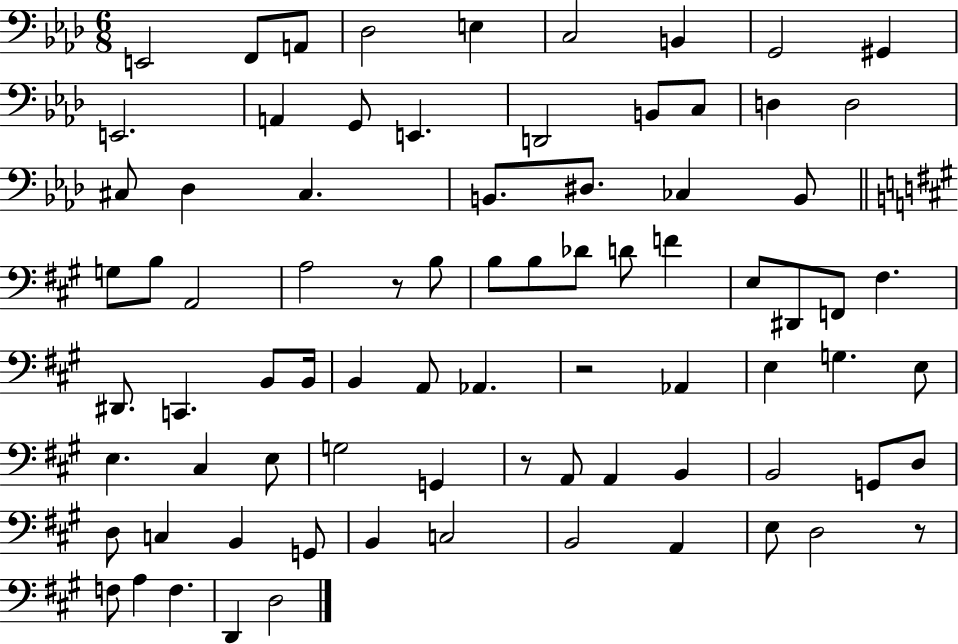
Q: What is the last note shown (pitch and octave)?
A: D3